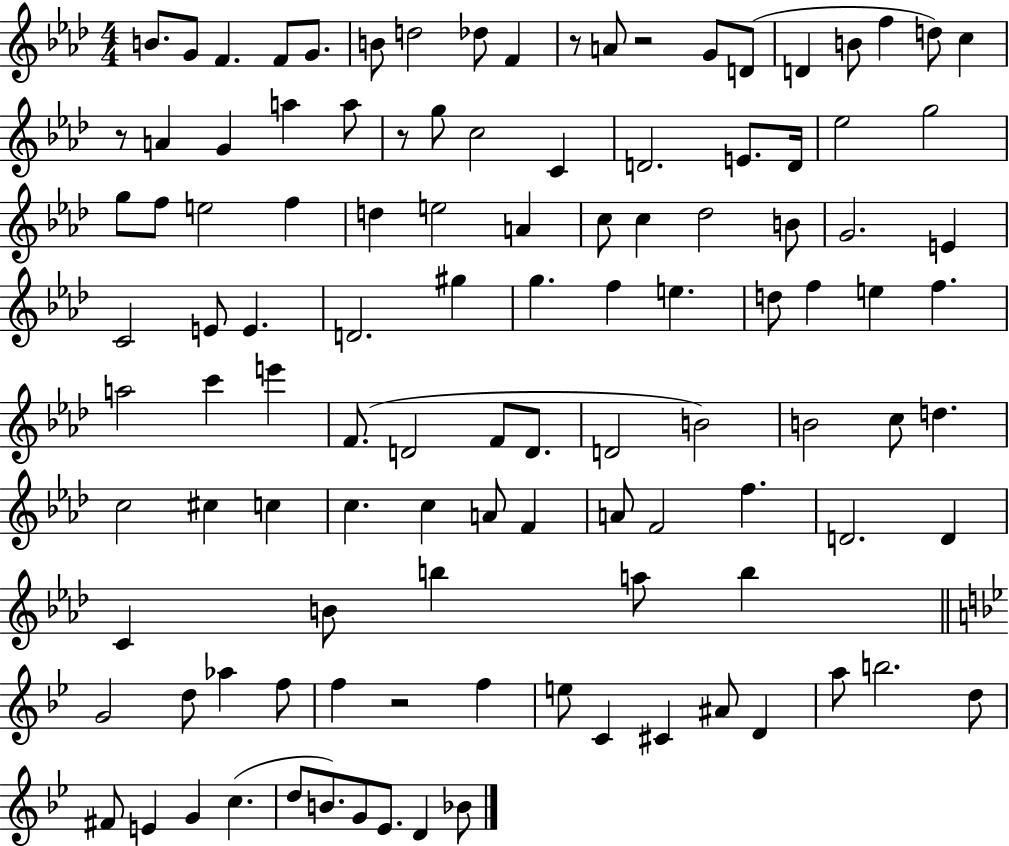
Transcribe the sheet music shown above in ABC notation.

X:1
T:
M:4/4
L:1/8
K:Ab
=B3/2 G F3 F G3/2 | =B =d4 _d F2 | z =A z4 G (=D | =D2 =B f2 =d) c2 |
z =A2 G2 =a2 =a | z g c4 C2 | =D6 =E3/2 =D/2 | e4 g4 |
g f =e4 f2 | =d2 =e4 =A2 | c c2 d4 =B | G6 =E2 |
C4 =E =E3 | =D6 ^g2 | g3 f2 =e3 | =d f2 =e2 f3 |
=a4 c'2 =e'2 | (F3/2 =D4 F =D3/2 | =D4 =B4) | =B4 c =d3 |
c4 ^c2 =c2 | c3 c2 =A F2 | =A F4 f3 | =D6 =D2 |
C2 =B =b2 =a =b2 ||
K:Bb
G4 d _a2 f | f2 z4 f2 | =e C2 ^C2 ^A D2 | a =b6 d |
^F =E2 G2 (c3 | d =B3/2) G E3/2 D2 _B |]